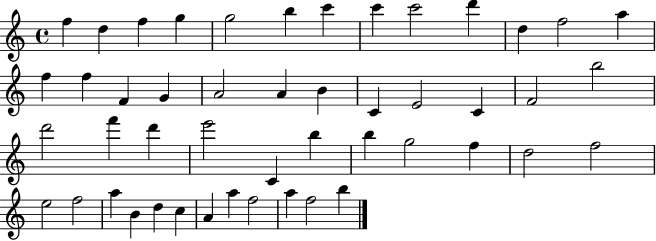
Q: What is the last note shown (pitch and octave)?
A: B5